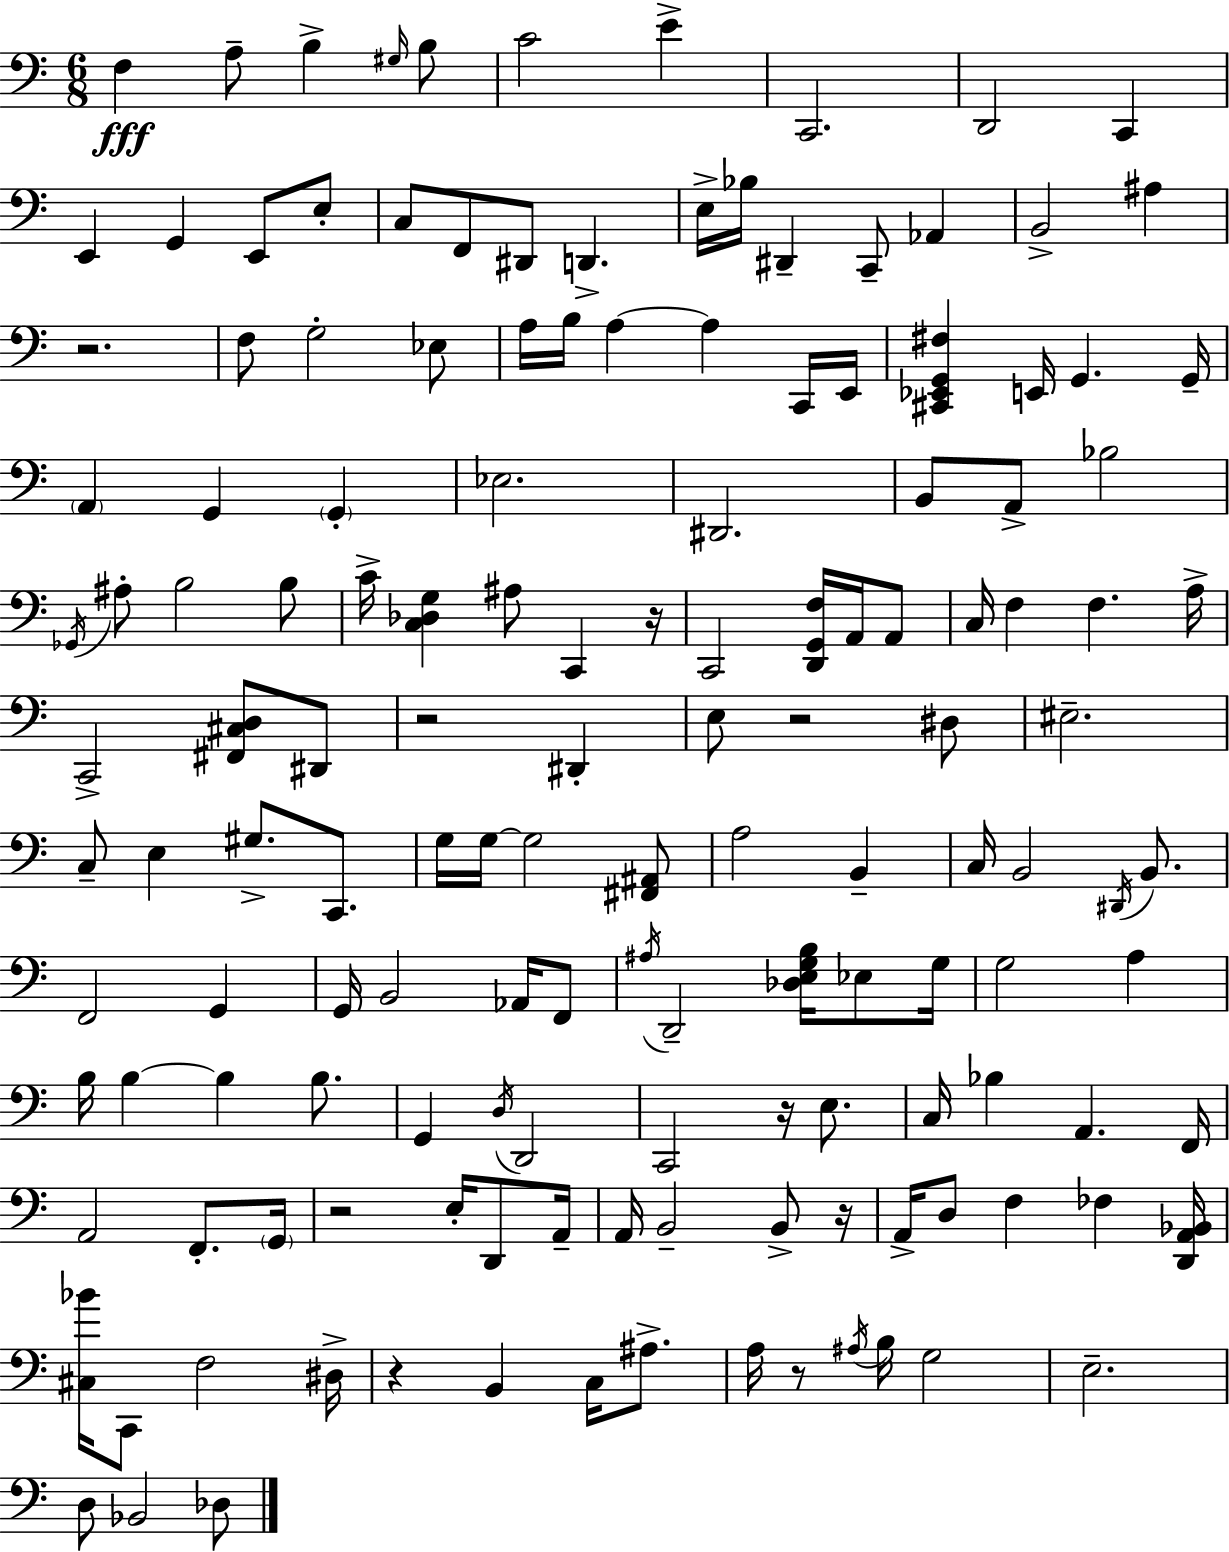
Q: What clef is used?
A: bass